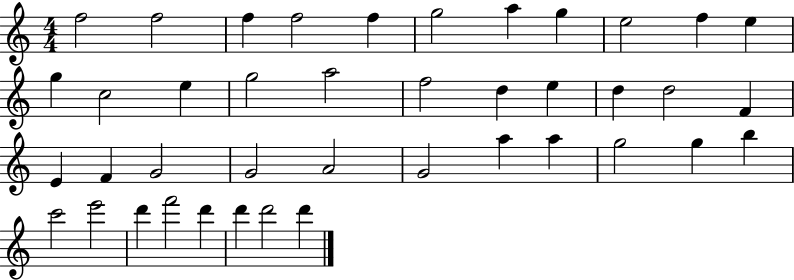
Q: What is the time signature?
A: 4/4